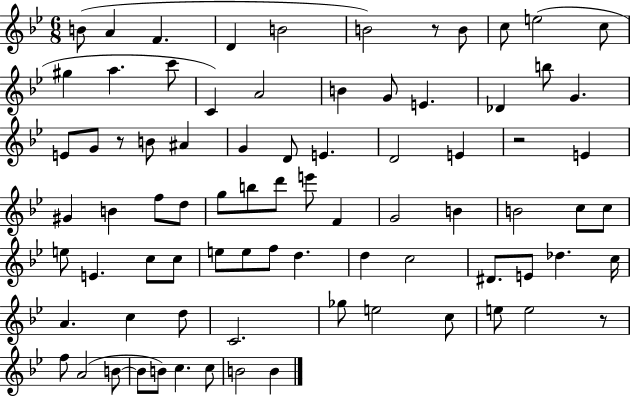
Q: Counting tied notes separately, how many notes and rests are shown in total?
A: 81